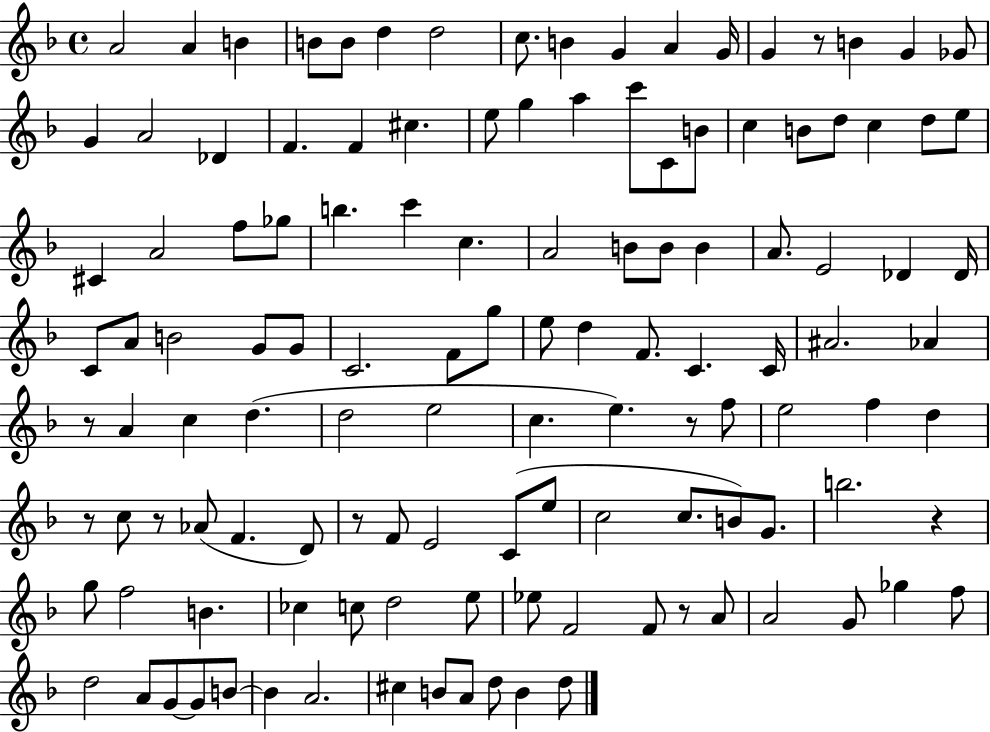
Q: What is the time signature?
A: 4/4